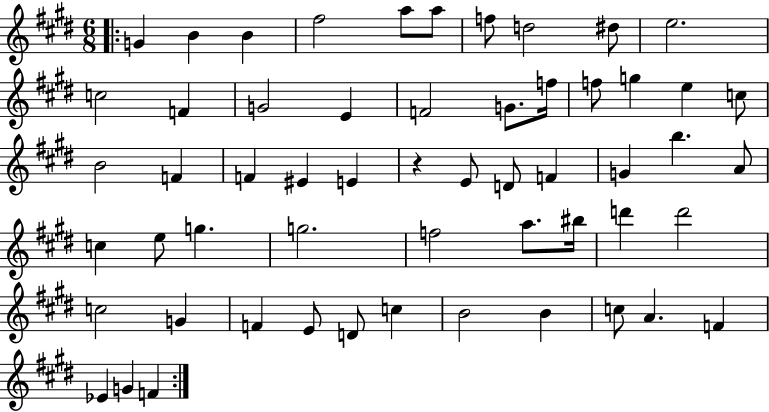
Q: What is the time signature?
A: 6/8